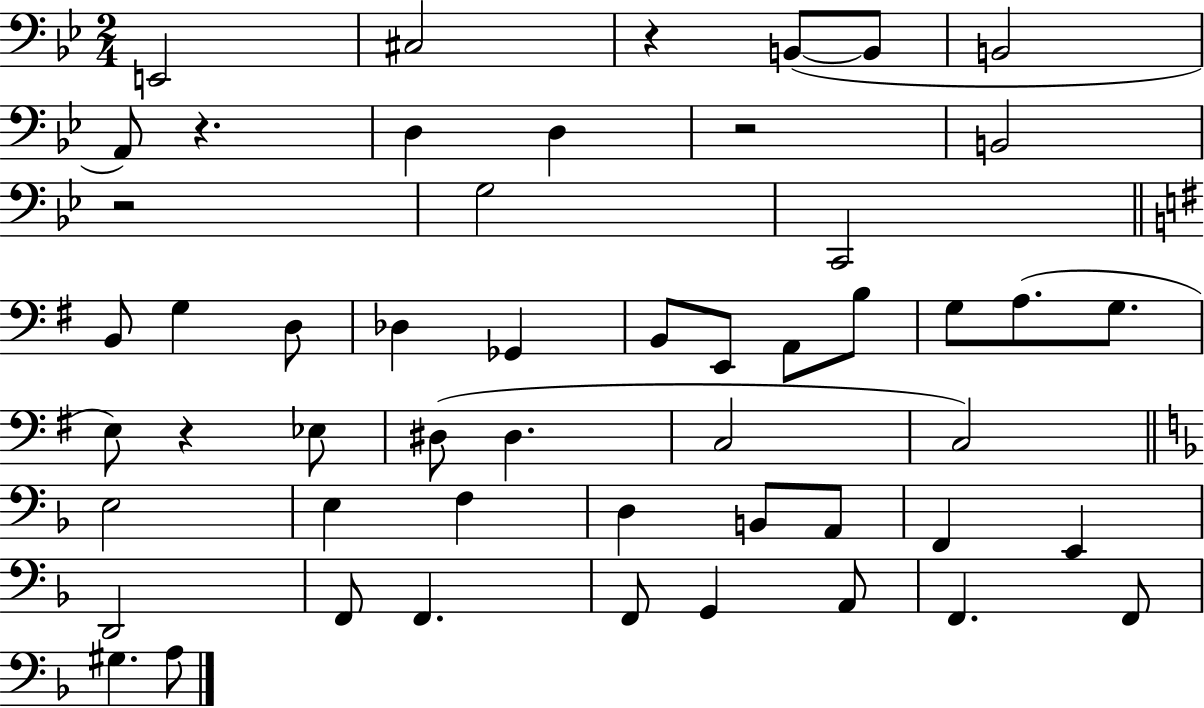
X:1
T:
M:2/4
L:1/8
K:Bb clef=bass
=E,,4 | ^C,4 | z2 (=B,,- =B,, | =B,,4 |
A,,) z3 | D,2 D,2 | z4 | =B,,4 |
z4 | G,4 | C,,4 ||
K:G clef=bass
B,, G,2 D, | _D,2 _G,,2 | B,, E,, A,, B, | G, (A,3/2 G,3/2 |
E,) z2 _E, | (^D, ^D,3 | C,4 | C,4) ||
K:Dm clef=bass
E,4 | E,2 F,2 | D,2 =B,, A,, | F,,2 E,,2 |
D,,4 | F,, F,,3 | F,, G,,2 A,, | F,,3 F,, |
^G,3 A, |]